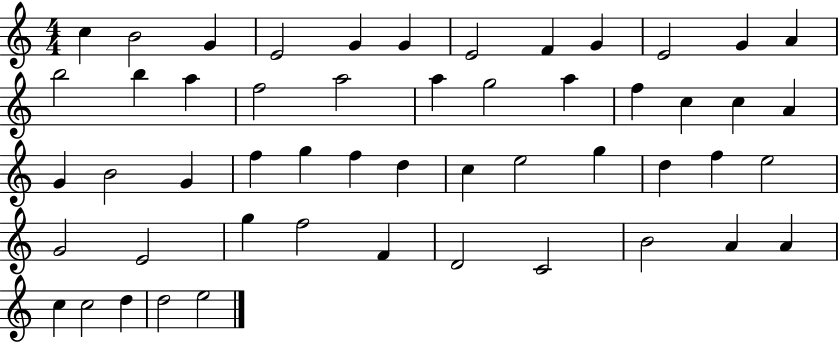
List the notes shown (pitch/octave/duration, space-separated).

C5/q B4/h G4/q E4/h G4/q G4/q E4/h F4/q G4/q E4/h G4/q A4/q B5/h B5/q A5/q F5/h A5/h A5/q G5/h A5/q F5/q C5/q C5/q A4/q G4/q B4/h G4/q F5/q G5/q F5/q D5/q C5/q E5/h G5/q D5/q F5/q E5/h G4/h E4/h G5/q F5/h F4/q D4/h C4/h B4/h A4/q A4/q C5/q C5/h D5/q D5/h E5/h